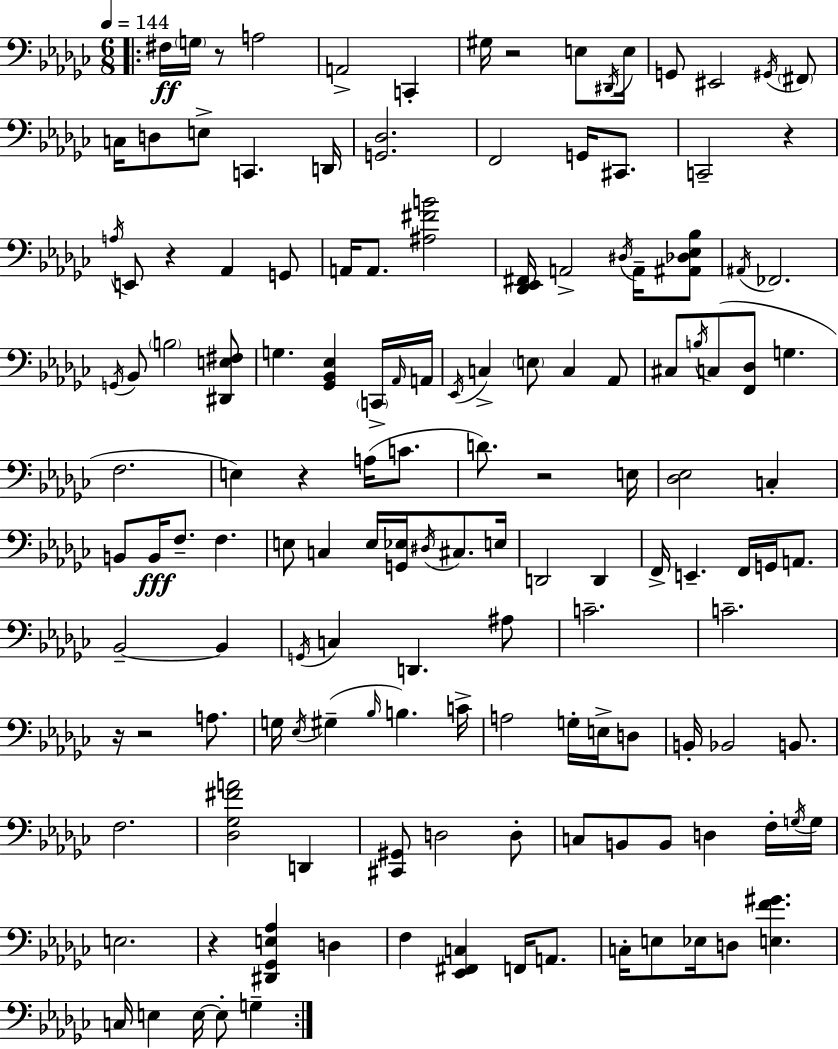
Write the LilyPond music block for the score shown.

{
  \clef bass
  \numericTimeSignature
  \time 6/8
  \key ees \minor
  \tempo 4 = 144
  \repeat volta 2 { \bar ".|:" fis16\ff \parenthesize g16 r8 a2 | a,2-> c,4-. | gis16 r2 e8 \acciaccatura { dis,16 } e16 | g,8 eis,2 \acciaccatura { gis,16 } \parenthesize fis,8 | \break c16 d8 e8-> c,4. d,16 | <g, des>2. | f,2 g,16 cis,8. | c,2-- r4 | \break \acciaccatura { a16 } e,8 r4 aes,4 g,8 | a,16 a,8. <ais fis' b'>2 | <des, ees, fis,>16 a,2-> \acciaccatura { dis16 } a,16-- <ais, des ees bes>8 | \acciaccatura { ais,16 } fes,2. | \break \acciaccatura { g,16 } bes,8 \parenthesize b2 <dis, e fis>8 | g4. <ges, bes, ees>4 \parenthesize c,16-> \grace { aes,16 } a,16 | \acciaccatura { ees,16 } c4-> \parenthesize e8 c4 aes,8 | cis8 \acciaccatura { b16 } c8( <f, des>8 g4. | \break f2. | e4) r4 a16( c'8. | d'8.) r2 e16 | <des ees>2 c4-. | \break b,8 b,16\fff f8.-- f4. | e8 c4 e16 <g, ees>16 \acciaccatura { dis16 } cis8. e16 | d,2 d,4 | f,16-> e,4.-- f,16 g,16 a,8. | \break bes,2--~ bes,4 | \acciaccatura { g,16 } c4 d,4. ais8 | c'2.-- | c'2.-- | \break r16 r2 a8. | g16 \acciaccatura { ees16 } gis4--( \grace { bes16 } b4.) c'16-> | a2 g16-. e16-> d8 | b,16-. bes,2 b,8. | \break f2. | <des ges fis' a'>2 d,4 | <cis, gis,>8 d2 d8-. | c8 b,8 b,8 d4 f16-. \acciaccatura { g16 } g16 | \break e2. | r4 <dis, ges, e aes>4 d4 | f4 <ees, fis, c>4 f,16 a,8. | c16-. e8 ees16 d8 <e f' gis'>4. | \break c16 e4 e16~ e8-. g4-- | }
}